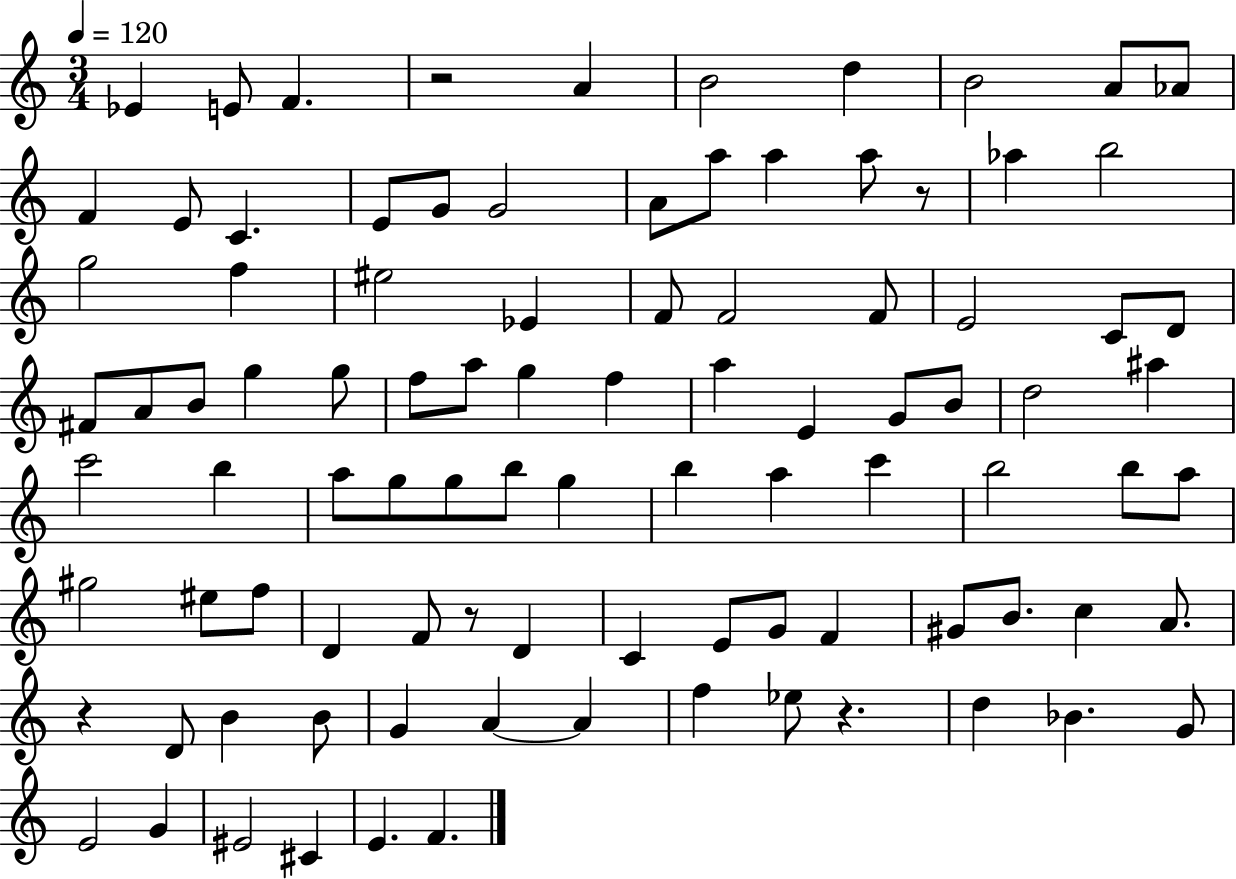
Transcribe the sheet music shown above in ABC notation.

X:1
T:
M:3/4
L:1/8
Q:1/4=120
K:C
_E2 =E F3 | z4 A2 | B4 d2 | B4 A _A |
F2 E C3 | E G G4 | A a a2 a z | _a2 b4 |
g4 f2 | ^e4 _E2 | F F4 F | E4 C D |
^F A B g2 g | f a g2 f2 | a2 E2 G B | d4 ^a2 |
c'4 b2 | a g g b g2 | b2 a2 c'2 | b4 b a |
^g4 ^e f | D2 F z D2 | C2 E G F2 | ^G B3/2 c2 A3/2 |
z2 D B2 B | G2 A2- A2 | f2 _e z3 | d2 _B3 G |
E4 G2 | ^E4 ^C2 | E3 F3 |]